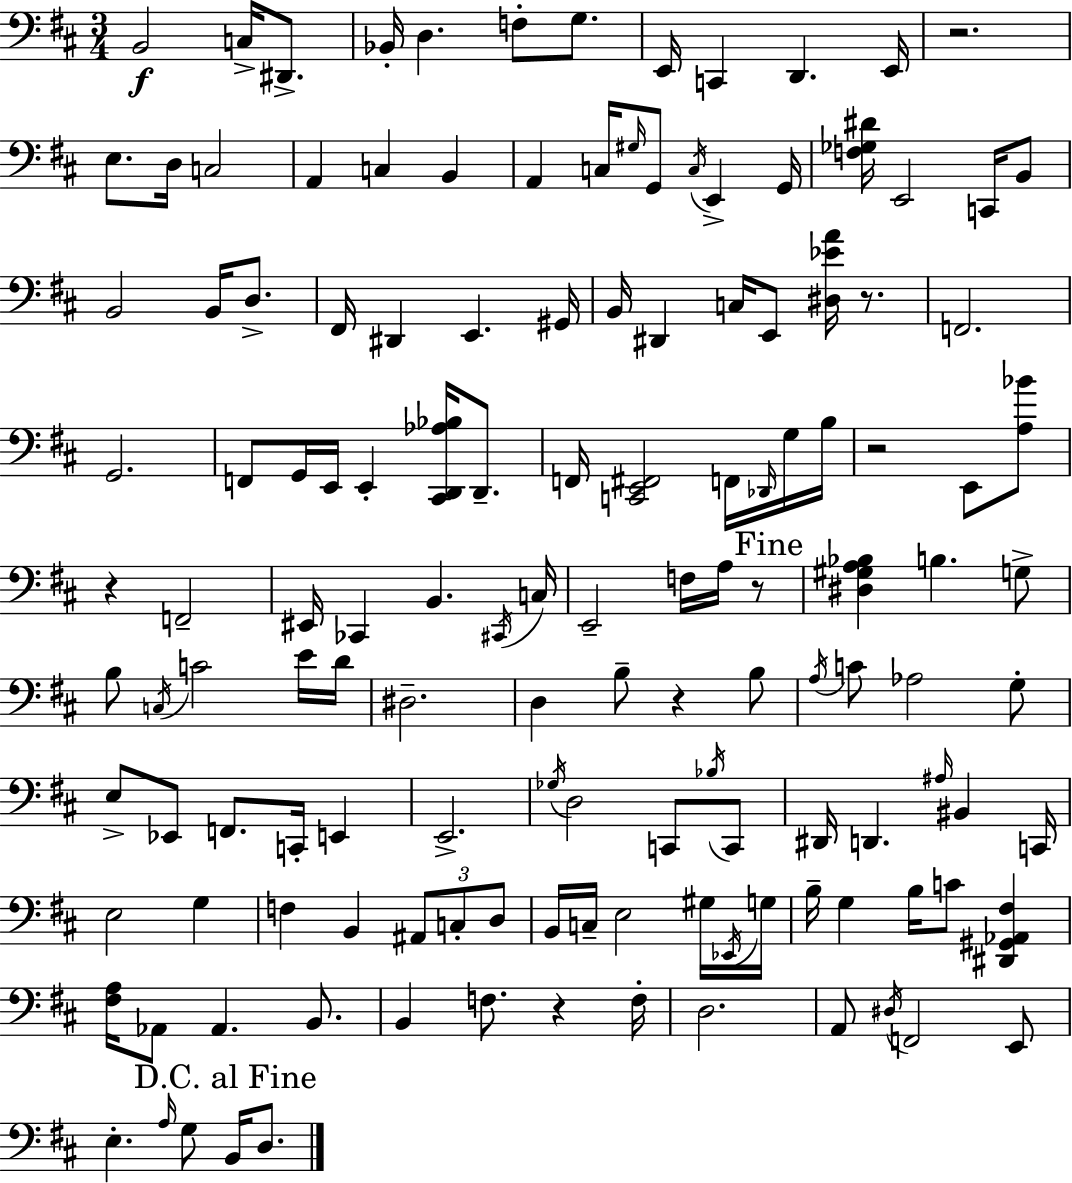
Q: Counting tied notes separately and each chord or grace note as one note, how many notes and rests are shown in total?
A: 139